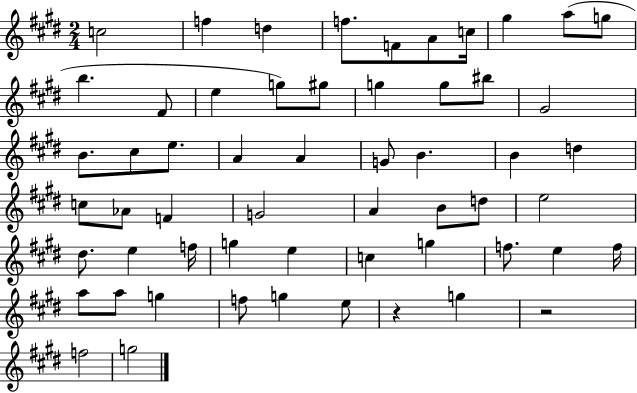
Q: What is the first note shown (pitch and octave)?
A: C5